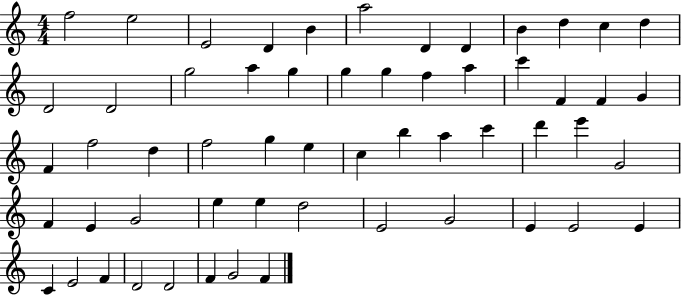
F5/h E5/h E4/h D4/q B4/q A5/h D4/q D4/q B4/q D5/q C5/q D5/q D4/h D4/h G5/h A5/q G5/q G5/q G5/q F5/q A5/q C6/q F4/q F4/q G4/q F4/q F5/h D5/q F5/h G5/q E5/q C5/q B5/q A5/q C6/q D6/q E6/q G4/h F4/q E4/q G4/h E5/q E5/q D5/h E4/h G4/h E4/q E4/h E4/q C4/q E4/h F4/q D4/h D4/h F4/q G4/h F4/q